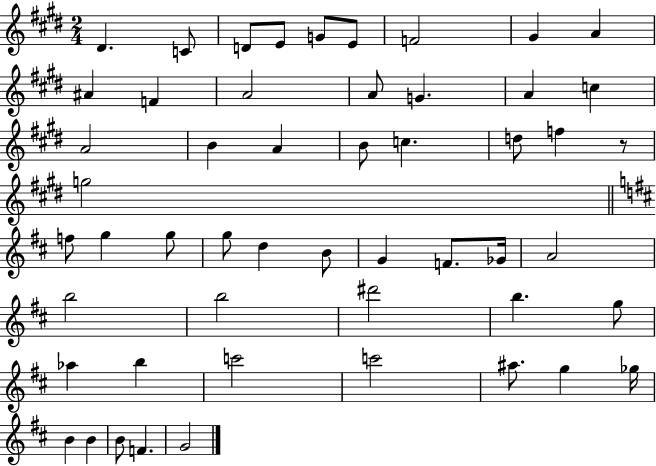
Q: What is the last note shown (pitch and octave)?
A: G4